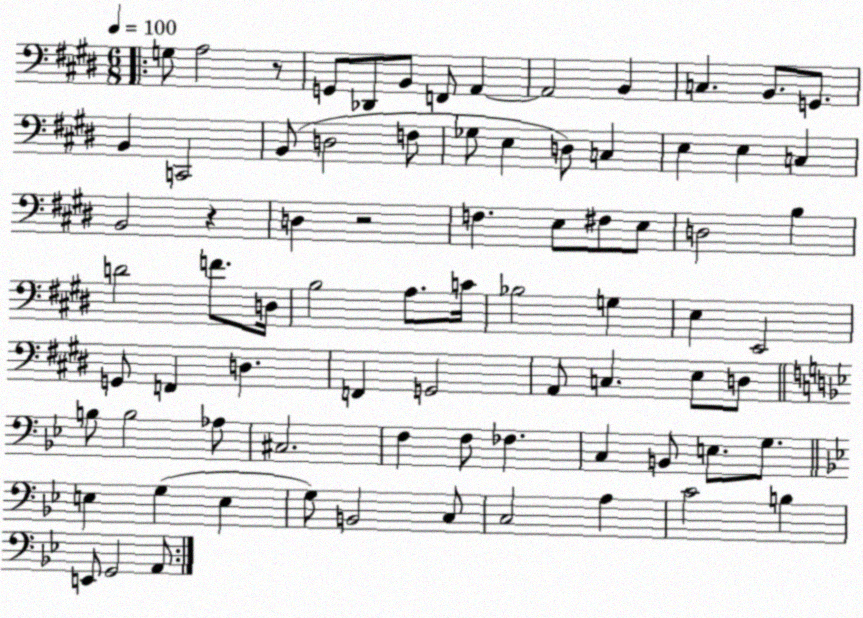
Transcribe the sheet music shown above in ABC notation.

X:1
T:
M:6/8
L:1/8
Q:1/4=100
K:E clef=bass
|: =G, A,4 z | =G,, _D,, B,, =F,, A,,2- | A,,4 B,,2 | =C,3 B,,3/2 =G,,3/2 |
B,,2 =C,,4 | (B,, =D,4 =F, | _G, E,2 =D,) =C,2 | E,2 E,2 =C,2 |
B,,4 z2 | =D,2 z4 | =F,3 E, ^F, E, | =D,4 B,2 |
=D4 =F3/2 =D,/2 | B,4 A,3/2 =C/2 | _B,4 =G,2 | E,2 E,,4 |
=G,, =F,,2 =D,3 | =F,,2 =G,,4 | A,, =C,3 E, =D, ||
K:Bb clef=bass
=B, =B,4 _A, | ^C,6 | F,2 F, _F,3 | C,2 =B,, =E,3/2 G,3/2 ||
K:Bb clef=bass
=E,2 (G,2 =E,2 | G,) =B,,4 C, | C,4 A,2 | C4 =B,2 |
=E,, G,,4 A,, :|